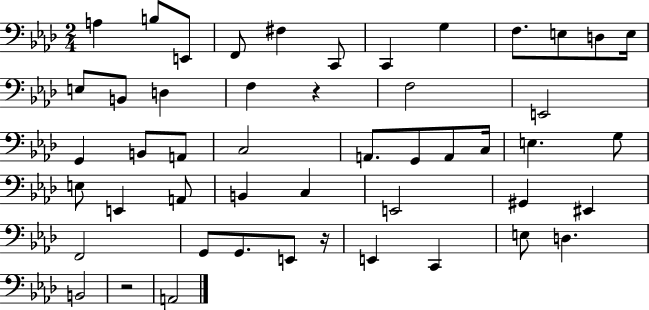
X:1
T:
M:2/4
L:1/8
K:Ab clef=bass
=A,2 =B, =E,, | F,, ^F,2 C,, | C,,2 G,2 | F,3/2 =E, =D, =E,/2 |
=E, =B,, =D,2 | F,2 z2 | F,4 | =E,,4 |
G,,2 =B,, =A,, | C,4 | =A,,3/2 G,, =A,, C,/2 | =E,3 G, |
=E, =E,,2 =A,, | =B,,2 C,2 | =E,,4 | ^G,,2 ^E,,2 |
F,,4 | G,, G,,3/2 =E,, z/2 | =E,,2 C,,2 | =E, =D,3 |
=B,,4 | z4 | =A,,4 |]